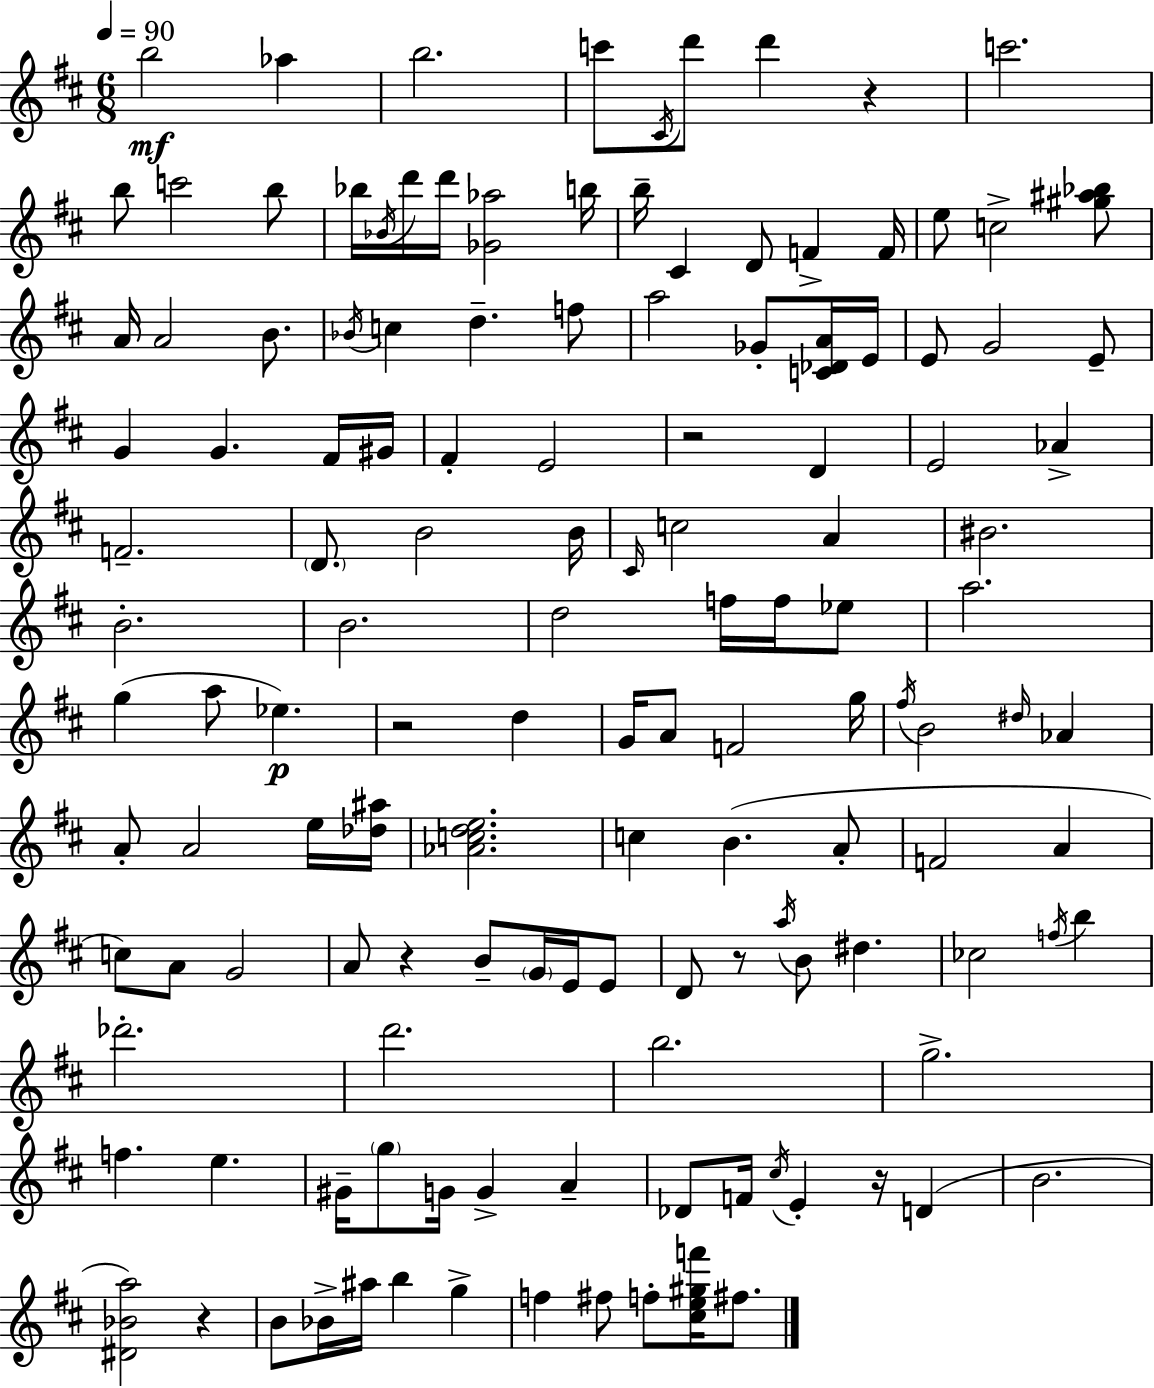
X:1
T:
M:6/8
L:1/8
Q:1/4=90
K:D
!mf!b4 _a2 | b6 | =c' {/^C/2} d' d'2 z2 | =c'6 |
b =c'4 b | _b/2 {/_B/2} d'/2 d'/2 [_G_a]4 =b/2 | !tenuto!b/2 C2 D !accent!=F2 =F/2 | e !accent!=c4 [^g^a_b] |
A/2 A4 B3/2 | {/_B/2} =c2 !tenuto!d3 =f | a4 ._G [=C_DA]/2 E/2 | E G4 !tenuto!E |
G2 G3 F/2 ^G/2 | .F2 E4 | z4 D2 | E4 !accent!_A2 |
!tenuto!=F6 | D3/2 B4 B/2 | {C/2} =c4 A2 | ^B6 |
.B6 | B6 | d4 =f/2 =f/2 _e | a6 |
(g2 a !p!_e3) | z4 d2 | G/2 A =F4 g/2 | {/f/2} B4 {^d/2} _A2 |
.A A4 e/2 [_d^a]/2 | [_A=cde]6 | =c2 (B3 .A | =F4 A2 |
=c) A G4 | A z2 !tenuto!B G/2 E/2 E | D z {/a/2} B ^d3 | _c4 {/=f/2} b2 |
._d'6 | d'6 | b6 | !accent!g6 |
=f3 e3 | !tenuto!^G/2 =g =G/2 !accent!=G2 !tenuto!A2 | _D =F/2 {/c/2} .E2 z/2 (=D2 | B6 |
[^D_Ba]4) z2 | B !accent!_B/2 ^a/2 =b2 !accent!g2 | =f2 ^f .=f [ce^g=f']/2 ^f3/2 |]